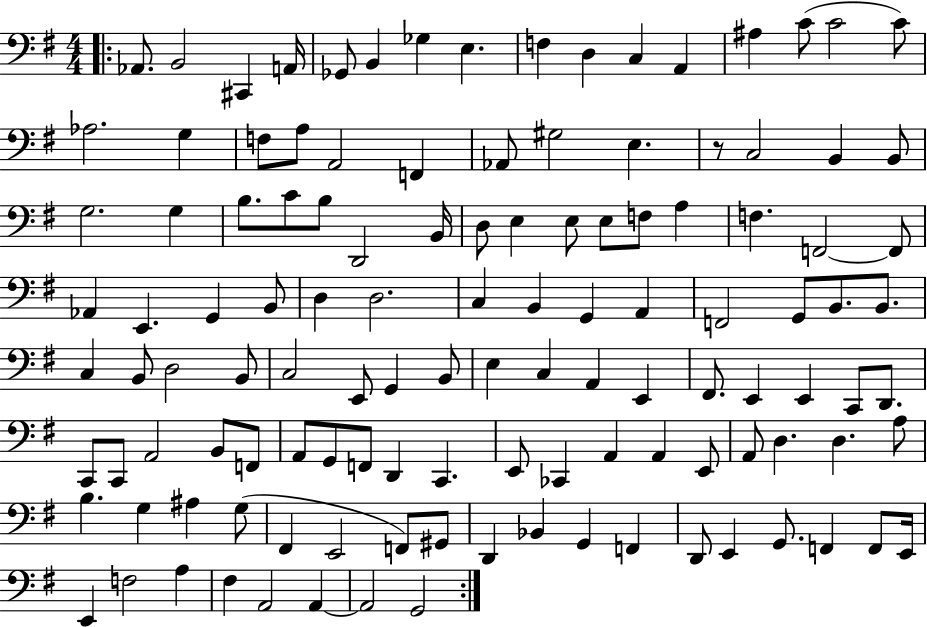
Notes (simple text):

Ab2/e. B2/h C#2/q A2/s Gb2/e B2/q Gb3/q E3/q. F3/q D3/q C3/q A2/q A#3/q C4/e C4/h C4/e Ab3/h. G3/q F3/e A3/e A2/h F2/q Ab2/e G#3/h E3/q. R/e C3/h B2/q B2/e G3/h. G3/q B3/e. C4/e B3/e D2/h B2/s D3/e E3/q E3/e E3/e F3/e A3/q F3/q. F2/h F2/e Ab2/q E2/q. G2/q B2/e D3/q D3/h. C3/q B2/q G2/q A2/q F2/h G2/e B2/e. B2/e. C3/q B2/e D3/h B2/e C3/h E2/e G2/q B2/e E3/q C3/q A2/q E2/q F#2/e. E2/q E2/q C2/e D2/e. C2/e C2/e A2/h B2/e F2/e A2/e G2/e F2/e D2/q C2/q. E2/e Cb2/q A2/q A2/q E2/e A2/e D3/q. D3/q. A3/e B3/q. G3/q A#3/q G3/e F#2/q E2/h F2/e G#2/e D2/q Bb2/q G2/q F2/q D2/e E2/q G2/e. F2/q F2/e E2/s E2/q F3/h A3/q F#3/q A2/h A2/q A2/h G2/h